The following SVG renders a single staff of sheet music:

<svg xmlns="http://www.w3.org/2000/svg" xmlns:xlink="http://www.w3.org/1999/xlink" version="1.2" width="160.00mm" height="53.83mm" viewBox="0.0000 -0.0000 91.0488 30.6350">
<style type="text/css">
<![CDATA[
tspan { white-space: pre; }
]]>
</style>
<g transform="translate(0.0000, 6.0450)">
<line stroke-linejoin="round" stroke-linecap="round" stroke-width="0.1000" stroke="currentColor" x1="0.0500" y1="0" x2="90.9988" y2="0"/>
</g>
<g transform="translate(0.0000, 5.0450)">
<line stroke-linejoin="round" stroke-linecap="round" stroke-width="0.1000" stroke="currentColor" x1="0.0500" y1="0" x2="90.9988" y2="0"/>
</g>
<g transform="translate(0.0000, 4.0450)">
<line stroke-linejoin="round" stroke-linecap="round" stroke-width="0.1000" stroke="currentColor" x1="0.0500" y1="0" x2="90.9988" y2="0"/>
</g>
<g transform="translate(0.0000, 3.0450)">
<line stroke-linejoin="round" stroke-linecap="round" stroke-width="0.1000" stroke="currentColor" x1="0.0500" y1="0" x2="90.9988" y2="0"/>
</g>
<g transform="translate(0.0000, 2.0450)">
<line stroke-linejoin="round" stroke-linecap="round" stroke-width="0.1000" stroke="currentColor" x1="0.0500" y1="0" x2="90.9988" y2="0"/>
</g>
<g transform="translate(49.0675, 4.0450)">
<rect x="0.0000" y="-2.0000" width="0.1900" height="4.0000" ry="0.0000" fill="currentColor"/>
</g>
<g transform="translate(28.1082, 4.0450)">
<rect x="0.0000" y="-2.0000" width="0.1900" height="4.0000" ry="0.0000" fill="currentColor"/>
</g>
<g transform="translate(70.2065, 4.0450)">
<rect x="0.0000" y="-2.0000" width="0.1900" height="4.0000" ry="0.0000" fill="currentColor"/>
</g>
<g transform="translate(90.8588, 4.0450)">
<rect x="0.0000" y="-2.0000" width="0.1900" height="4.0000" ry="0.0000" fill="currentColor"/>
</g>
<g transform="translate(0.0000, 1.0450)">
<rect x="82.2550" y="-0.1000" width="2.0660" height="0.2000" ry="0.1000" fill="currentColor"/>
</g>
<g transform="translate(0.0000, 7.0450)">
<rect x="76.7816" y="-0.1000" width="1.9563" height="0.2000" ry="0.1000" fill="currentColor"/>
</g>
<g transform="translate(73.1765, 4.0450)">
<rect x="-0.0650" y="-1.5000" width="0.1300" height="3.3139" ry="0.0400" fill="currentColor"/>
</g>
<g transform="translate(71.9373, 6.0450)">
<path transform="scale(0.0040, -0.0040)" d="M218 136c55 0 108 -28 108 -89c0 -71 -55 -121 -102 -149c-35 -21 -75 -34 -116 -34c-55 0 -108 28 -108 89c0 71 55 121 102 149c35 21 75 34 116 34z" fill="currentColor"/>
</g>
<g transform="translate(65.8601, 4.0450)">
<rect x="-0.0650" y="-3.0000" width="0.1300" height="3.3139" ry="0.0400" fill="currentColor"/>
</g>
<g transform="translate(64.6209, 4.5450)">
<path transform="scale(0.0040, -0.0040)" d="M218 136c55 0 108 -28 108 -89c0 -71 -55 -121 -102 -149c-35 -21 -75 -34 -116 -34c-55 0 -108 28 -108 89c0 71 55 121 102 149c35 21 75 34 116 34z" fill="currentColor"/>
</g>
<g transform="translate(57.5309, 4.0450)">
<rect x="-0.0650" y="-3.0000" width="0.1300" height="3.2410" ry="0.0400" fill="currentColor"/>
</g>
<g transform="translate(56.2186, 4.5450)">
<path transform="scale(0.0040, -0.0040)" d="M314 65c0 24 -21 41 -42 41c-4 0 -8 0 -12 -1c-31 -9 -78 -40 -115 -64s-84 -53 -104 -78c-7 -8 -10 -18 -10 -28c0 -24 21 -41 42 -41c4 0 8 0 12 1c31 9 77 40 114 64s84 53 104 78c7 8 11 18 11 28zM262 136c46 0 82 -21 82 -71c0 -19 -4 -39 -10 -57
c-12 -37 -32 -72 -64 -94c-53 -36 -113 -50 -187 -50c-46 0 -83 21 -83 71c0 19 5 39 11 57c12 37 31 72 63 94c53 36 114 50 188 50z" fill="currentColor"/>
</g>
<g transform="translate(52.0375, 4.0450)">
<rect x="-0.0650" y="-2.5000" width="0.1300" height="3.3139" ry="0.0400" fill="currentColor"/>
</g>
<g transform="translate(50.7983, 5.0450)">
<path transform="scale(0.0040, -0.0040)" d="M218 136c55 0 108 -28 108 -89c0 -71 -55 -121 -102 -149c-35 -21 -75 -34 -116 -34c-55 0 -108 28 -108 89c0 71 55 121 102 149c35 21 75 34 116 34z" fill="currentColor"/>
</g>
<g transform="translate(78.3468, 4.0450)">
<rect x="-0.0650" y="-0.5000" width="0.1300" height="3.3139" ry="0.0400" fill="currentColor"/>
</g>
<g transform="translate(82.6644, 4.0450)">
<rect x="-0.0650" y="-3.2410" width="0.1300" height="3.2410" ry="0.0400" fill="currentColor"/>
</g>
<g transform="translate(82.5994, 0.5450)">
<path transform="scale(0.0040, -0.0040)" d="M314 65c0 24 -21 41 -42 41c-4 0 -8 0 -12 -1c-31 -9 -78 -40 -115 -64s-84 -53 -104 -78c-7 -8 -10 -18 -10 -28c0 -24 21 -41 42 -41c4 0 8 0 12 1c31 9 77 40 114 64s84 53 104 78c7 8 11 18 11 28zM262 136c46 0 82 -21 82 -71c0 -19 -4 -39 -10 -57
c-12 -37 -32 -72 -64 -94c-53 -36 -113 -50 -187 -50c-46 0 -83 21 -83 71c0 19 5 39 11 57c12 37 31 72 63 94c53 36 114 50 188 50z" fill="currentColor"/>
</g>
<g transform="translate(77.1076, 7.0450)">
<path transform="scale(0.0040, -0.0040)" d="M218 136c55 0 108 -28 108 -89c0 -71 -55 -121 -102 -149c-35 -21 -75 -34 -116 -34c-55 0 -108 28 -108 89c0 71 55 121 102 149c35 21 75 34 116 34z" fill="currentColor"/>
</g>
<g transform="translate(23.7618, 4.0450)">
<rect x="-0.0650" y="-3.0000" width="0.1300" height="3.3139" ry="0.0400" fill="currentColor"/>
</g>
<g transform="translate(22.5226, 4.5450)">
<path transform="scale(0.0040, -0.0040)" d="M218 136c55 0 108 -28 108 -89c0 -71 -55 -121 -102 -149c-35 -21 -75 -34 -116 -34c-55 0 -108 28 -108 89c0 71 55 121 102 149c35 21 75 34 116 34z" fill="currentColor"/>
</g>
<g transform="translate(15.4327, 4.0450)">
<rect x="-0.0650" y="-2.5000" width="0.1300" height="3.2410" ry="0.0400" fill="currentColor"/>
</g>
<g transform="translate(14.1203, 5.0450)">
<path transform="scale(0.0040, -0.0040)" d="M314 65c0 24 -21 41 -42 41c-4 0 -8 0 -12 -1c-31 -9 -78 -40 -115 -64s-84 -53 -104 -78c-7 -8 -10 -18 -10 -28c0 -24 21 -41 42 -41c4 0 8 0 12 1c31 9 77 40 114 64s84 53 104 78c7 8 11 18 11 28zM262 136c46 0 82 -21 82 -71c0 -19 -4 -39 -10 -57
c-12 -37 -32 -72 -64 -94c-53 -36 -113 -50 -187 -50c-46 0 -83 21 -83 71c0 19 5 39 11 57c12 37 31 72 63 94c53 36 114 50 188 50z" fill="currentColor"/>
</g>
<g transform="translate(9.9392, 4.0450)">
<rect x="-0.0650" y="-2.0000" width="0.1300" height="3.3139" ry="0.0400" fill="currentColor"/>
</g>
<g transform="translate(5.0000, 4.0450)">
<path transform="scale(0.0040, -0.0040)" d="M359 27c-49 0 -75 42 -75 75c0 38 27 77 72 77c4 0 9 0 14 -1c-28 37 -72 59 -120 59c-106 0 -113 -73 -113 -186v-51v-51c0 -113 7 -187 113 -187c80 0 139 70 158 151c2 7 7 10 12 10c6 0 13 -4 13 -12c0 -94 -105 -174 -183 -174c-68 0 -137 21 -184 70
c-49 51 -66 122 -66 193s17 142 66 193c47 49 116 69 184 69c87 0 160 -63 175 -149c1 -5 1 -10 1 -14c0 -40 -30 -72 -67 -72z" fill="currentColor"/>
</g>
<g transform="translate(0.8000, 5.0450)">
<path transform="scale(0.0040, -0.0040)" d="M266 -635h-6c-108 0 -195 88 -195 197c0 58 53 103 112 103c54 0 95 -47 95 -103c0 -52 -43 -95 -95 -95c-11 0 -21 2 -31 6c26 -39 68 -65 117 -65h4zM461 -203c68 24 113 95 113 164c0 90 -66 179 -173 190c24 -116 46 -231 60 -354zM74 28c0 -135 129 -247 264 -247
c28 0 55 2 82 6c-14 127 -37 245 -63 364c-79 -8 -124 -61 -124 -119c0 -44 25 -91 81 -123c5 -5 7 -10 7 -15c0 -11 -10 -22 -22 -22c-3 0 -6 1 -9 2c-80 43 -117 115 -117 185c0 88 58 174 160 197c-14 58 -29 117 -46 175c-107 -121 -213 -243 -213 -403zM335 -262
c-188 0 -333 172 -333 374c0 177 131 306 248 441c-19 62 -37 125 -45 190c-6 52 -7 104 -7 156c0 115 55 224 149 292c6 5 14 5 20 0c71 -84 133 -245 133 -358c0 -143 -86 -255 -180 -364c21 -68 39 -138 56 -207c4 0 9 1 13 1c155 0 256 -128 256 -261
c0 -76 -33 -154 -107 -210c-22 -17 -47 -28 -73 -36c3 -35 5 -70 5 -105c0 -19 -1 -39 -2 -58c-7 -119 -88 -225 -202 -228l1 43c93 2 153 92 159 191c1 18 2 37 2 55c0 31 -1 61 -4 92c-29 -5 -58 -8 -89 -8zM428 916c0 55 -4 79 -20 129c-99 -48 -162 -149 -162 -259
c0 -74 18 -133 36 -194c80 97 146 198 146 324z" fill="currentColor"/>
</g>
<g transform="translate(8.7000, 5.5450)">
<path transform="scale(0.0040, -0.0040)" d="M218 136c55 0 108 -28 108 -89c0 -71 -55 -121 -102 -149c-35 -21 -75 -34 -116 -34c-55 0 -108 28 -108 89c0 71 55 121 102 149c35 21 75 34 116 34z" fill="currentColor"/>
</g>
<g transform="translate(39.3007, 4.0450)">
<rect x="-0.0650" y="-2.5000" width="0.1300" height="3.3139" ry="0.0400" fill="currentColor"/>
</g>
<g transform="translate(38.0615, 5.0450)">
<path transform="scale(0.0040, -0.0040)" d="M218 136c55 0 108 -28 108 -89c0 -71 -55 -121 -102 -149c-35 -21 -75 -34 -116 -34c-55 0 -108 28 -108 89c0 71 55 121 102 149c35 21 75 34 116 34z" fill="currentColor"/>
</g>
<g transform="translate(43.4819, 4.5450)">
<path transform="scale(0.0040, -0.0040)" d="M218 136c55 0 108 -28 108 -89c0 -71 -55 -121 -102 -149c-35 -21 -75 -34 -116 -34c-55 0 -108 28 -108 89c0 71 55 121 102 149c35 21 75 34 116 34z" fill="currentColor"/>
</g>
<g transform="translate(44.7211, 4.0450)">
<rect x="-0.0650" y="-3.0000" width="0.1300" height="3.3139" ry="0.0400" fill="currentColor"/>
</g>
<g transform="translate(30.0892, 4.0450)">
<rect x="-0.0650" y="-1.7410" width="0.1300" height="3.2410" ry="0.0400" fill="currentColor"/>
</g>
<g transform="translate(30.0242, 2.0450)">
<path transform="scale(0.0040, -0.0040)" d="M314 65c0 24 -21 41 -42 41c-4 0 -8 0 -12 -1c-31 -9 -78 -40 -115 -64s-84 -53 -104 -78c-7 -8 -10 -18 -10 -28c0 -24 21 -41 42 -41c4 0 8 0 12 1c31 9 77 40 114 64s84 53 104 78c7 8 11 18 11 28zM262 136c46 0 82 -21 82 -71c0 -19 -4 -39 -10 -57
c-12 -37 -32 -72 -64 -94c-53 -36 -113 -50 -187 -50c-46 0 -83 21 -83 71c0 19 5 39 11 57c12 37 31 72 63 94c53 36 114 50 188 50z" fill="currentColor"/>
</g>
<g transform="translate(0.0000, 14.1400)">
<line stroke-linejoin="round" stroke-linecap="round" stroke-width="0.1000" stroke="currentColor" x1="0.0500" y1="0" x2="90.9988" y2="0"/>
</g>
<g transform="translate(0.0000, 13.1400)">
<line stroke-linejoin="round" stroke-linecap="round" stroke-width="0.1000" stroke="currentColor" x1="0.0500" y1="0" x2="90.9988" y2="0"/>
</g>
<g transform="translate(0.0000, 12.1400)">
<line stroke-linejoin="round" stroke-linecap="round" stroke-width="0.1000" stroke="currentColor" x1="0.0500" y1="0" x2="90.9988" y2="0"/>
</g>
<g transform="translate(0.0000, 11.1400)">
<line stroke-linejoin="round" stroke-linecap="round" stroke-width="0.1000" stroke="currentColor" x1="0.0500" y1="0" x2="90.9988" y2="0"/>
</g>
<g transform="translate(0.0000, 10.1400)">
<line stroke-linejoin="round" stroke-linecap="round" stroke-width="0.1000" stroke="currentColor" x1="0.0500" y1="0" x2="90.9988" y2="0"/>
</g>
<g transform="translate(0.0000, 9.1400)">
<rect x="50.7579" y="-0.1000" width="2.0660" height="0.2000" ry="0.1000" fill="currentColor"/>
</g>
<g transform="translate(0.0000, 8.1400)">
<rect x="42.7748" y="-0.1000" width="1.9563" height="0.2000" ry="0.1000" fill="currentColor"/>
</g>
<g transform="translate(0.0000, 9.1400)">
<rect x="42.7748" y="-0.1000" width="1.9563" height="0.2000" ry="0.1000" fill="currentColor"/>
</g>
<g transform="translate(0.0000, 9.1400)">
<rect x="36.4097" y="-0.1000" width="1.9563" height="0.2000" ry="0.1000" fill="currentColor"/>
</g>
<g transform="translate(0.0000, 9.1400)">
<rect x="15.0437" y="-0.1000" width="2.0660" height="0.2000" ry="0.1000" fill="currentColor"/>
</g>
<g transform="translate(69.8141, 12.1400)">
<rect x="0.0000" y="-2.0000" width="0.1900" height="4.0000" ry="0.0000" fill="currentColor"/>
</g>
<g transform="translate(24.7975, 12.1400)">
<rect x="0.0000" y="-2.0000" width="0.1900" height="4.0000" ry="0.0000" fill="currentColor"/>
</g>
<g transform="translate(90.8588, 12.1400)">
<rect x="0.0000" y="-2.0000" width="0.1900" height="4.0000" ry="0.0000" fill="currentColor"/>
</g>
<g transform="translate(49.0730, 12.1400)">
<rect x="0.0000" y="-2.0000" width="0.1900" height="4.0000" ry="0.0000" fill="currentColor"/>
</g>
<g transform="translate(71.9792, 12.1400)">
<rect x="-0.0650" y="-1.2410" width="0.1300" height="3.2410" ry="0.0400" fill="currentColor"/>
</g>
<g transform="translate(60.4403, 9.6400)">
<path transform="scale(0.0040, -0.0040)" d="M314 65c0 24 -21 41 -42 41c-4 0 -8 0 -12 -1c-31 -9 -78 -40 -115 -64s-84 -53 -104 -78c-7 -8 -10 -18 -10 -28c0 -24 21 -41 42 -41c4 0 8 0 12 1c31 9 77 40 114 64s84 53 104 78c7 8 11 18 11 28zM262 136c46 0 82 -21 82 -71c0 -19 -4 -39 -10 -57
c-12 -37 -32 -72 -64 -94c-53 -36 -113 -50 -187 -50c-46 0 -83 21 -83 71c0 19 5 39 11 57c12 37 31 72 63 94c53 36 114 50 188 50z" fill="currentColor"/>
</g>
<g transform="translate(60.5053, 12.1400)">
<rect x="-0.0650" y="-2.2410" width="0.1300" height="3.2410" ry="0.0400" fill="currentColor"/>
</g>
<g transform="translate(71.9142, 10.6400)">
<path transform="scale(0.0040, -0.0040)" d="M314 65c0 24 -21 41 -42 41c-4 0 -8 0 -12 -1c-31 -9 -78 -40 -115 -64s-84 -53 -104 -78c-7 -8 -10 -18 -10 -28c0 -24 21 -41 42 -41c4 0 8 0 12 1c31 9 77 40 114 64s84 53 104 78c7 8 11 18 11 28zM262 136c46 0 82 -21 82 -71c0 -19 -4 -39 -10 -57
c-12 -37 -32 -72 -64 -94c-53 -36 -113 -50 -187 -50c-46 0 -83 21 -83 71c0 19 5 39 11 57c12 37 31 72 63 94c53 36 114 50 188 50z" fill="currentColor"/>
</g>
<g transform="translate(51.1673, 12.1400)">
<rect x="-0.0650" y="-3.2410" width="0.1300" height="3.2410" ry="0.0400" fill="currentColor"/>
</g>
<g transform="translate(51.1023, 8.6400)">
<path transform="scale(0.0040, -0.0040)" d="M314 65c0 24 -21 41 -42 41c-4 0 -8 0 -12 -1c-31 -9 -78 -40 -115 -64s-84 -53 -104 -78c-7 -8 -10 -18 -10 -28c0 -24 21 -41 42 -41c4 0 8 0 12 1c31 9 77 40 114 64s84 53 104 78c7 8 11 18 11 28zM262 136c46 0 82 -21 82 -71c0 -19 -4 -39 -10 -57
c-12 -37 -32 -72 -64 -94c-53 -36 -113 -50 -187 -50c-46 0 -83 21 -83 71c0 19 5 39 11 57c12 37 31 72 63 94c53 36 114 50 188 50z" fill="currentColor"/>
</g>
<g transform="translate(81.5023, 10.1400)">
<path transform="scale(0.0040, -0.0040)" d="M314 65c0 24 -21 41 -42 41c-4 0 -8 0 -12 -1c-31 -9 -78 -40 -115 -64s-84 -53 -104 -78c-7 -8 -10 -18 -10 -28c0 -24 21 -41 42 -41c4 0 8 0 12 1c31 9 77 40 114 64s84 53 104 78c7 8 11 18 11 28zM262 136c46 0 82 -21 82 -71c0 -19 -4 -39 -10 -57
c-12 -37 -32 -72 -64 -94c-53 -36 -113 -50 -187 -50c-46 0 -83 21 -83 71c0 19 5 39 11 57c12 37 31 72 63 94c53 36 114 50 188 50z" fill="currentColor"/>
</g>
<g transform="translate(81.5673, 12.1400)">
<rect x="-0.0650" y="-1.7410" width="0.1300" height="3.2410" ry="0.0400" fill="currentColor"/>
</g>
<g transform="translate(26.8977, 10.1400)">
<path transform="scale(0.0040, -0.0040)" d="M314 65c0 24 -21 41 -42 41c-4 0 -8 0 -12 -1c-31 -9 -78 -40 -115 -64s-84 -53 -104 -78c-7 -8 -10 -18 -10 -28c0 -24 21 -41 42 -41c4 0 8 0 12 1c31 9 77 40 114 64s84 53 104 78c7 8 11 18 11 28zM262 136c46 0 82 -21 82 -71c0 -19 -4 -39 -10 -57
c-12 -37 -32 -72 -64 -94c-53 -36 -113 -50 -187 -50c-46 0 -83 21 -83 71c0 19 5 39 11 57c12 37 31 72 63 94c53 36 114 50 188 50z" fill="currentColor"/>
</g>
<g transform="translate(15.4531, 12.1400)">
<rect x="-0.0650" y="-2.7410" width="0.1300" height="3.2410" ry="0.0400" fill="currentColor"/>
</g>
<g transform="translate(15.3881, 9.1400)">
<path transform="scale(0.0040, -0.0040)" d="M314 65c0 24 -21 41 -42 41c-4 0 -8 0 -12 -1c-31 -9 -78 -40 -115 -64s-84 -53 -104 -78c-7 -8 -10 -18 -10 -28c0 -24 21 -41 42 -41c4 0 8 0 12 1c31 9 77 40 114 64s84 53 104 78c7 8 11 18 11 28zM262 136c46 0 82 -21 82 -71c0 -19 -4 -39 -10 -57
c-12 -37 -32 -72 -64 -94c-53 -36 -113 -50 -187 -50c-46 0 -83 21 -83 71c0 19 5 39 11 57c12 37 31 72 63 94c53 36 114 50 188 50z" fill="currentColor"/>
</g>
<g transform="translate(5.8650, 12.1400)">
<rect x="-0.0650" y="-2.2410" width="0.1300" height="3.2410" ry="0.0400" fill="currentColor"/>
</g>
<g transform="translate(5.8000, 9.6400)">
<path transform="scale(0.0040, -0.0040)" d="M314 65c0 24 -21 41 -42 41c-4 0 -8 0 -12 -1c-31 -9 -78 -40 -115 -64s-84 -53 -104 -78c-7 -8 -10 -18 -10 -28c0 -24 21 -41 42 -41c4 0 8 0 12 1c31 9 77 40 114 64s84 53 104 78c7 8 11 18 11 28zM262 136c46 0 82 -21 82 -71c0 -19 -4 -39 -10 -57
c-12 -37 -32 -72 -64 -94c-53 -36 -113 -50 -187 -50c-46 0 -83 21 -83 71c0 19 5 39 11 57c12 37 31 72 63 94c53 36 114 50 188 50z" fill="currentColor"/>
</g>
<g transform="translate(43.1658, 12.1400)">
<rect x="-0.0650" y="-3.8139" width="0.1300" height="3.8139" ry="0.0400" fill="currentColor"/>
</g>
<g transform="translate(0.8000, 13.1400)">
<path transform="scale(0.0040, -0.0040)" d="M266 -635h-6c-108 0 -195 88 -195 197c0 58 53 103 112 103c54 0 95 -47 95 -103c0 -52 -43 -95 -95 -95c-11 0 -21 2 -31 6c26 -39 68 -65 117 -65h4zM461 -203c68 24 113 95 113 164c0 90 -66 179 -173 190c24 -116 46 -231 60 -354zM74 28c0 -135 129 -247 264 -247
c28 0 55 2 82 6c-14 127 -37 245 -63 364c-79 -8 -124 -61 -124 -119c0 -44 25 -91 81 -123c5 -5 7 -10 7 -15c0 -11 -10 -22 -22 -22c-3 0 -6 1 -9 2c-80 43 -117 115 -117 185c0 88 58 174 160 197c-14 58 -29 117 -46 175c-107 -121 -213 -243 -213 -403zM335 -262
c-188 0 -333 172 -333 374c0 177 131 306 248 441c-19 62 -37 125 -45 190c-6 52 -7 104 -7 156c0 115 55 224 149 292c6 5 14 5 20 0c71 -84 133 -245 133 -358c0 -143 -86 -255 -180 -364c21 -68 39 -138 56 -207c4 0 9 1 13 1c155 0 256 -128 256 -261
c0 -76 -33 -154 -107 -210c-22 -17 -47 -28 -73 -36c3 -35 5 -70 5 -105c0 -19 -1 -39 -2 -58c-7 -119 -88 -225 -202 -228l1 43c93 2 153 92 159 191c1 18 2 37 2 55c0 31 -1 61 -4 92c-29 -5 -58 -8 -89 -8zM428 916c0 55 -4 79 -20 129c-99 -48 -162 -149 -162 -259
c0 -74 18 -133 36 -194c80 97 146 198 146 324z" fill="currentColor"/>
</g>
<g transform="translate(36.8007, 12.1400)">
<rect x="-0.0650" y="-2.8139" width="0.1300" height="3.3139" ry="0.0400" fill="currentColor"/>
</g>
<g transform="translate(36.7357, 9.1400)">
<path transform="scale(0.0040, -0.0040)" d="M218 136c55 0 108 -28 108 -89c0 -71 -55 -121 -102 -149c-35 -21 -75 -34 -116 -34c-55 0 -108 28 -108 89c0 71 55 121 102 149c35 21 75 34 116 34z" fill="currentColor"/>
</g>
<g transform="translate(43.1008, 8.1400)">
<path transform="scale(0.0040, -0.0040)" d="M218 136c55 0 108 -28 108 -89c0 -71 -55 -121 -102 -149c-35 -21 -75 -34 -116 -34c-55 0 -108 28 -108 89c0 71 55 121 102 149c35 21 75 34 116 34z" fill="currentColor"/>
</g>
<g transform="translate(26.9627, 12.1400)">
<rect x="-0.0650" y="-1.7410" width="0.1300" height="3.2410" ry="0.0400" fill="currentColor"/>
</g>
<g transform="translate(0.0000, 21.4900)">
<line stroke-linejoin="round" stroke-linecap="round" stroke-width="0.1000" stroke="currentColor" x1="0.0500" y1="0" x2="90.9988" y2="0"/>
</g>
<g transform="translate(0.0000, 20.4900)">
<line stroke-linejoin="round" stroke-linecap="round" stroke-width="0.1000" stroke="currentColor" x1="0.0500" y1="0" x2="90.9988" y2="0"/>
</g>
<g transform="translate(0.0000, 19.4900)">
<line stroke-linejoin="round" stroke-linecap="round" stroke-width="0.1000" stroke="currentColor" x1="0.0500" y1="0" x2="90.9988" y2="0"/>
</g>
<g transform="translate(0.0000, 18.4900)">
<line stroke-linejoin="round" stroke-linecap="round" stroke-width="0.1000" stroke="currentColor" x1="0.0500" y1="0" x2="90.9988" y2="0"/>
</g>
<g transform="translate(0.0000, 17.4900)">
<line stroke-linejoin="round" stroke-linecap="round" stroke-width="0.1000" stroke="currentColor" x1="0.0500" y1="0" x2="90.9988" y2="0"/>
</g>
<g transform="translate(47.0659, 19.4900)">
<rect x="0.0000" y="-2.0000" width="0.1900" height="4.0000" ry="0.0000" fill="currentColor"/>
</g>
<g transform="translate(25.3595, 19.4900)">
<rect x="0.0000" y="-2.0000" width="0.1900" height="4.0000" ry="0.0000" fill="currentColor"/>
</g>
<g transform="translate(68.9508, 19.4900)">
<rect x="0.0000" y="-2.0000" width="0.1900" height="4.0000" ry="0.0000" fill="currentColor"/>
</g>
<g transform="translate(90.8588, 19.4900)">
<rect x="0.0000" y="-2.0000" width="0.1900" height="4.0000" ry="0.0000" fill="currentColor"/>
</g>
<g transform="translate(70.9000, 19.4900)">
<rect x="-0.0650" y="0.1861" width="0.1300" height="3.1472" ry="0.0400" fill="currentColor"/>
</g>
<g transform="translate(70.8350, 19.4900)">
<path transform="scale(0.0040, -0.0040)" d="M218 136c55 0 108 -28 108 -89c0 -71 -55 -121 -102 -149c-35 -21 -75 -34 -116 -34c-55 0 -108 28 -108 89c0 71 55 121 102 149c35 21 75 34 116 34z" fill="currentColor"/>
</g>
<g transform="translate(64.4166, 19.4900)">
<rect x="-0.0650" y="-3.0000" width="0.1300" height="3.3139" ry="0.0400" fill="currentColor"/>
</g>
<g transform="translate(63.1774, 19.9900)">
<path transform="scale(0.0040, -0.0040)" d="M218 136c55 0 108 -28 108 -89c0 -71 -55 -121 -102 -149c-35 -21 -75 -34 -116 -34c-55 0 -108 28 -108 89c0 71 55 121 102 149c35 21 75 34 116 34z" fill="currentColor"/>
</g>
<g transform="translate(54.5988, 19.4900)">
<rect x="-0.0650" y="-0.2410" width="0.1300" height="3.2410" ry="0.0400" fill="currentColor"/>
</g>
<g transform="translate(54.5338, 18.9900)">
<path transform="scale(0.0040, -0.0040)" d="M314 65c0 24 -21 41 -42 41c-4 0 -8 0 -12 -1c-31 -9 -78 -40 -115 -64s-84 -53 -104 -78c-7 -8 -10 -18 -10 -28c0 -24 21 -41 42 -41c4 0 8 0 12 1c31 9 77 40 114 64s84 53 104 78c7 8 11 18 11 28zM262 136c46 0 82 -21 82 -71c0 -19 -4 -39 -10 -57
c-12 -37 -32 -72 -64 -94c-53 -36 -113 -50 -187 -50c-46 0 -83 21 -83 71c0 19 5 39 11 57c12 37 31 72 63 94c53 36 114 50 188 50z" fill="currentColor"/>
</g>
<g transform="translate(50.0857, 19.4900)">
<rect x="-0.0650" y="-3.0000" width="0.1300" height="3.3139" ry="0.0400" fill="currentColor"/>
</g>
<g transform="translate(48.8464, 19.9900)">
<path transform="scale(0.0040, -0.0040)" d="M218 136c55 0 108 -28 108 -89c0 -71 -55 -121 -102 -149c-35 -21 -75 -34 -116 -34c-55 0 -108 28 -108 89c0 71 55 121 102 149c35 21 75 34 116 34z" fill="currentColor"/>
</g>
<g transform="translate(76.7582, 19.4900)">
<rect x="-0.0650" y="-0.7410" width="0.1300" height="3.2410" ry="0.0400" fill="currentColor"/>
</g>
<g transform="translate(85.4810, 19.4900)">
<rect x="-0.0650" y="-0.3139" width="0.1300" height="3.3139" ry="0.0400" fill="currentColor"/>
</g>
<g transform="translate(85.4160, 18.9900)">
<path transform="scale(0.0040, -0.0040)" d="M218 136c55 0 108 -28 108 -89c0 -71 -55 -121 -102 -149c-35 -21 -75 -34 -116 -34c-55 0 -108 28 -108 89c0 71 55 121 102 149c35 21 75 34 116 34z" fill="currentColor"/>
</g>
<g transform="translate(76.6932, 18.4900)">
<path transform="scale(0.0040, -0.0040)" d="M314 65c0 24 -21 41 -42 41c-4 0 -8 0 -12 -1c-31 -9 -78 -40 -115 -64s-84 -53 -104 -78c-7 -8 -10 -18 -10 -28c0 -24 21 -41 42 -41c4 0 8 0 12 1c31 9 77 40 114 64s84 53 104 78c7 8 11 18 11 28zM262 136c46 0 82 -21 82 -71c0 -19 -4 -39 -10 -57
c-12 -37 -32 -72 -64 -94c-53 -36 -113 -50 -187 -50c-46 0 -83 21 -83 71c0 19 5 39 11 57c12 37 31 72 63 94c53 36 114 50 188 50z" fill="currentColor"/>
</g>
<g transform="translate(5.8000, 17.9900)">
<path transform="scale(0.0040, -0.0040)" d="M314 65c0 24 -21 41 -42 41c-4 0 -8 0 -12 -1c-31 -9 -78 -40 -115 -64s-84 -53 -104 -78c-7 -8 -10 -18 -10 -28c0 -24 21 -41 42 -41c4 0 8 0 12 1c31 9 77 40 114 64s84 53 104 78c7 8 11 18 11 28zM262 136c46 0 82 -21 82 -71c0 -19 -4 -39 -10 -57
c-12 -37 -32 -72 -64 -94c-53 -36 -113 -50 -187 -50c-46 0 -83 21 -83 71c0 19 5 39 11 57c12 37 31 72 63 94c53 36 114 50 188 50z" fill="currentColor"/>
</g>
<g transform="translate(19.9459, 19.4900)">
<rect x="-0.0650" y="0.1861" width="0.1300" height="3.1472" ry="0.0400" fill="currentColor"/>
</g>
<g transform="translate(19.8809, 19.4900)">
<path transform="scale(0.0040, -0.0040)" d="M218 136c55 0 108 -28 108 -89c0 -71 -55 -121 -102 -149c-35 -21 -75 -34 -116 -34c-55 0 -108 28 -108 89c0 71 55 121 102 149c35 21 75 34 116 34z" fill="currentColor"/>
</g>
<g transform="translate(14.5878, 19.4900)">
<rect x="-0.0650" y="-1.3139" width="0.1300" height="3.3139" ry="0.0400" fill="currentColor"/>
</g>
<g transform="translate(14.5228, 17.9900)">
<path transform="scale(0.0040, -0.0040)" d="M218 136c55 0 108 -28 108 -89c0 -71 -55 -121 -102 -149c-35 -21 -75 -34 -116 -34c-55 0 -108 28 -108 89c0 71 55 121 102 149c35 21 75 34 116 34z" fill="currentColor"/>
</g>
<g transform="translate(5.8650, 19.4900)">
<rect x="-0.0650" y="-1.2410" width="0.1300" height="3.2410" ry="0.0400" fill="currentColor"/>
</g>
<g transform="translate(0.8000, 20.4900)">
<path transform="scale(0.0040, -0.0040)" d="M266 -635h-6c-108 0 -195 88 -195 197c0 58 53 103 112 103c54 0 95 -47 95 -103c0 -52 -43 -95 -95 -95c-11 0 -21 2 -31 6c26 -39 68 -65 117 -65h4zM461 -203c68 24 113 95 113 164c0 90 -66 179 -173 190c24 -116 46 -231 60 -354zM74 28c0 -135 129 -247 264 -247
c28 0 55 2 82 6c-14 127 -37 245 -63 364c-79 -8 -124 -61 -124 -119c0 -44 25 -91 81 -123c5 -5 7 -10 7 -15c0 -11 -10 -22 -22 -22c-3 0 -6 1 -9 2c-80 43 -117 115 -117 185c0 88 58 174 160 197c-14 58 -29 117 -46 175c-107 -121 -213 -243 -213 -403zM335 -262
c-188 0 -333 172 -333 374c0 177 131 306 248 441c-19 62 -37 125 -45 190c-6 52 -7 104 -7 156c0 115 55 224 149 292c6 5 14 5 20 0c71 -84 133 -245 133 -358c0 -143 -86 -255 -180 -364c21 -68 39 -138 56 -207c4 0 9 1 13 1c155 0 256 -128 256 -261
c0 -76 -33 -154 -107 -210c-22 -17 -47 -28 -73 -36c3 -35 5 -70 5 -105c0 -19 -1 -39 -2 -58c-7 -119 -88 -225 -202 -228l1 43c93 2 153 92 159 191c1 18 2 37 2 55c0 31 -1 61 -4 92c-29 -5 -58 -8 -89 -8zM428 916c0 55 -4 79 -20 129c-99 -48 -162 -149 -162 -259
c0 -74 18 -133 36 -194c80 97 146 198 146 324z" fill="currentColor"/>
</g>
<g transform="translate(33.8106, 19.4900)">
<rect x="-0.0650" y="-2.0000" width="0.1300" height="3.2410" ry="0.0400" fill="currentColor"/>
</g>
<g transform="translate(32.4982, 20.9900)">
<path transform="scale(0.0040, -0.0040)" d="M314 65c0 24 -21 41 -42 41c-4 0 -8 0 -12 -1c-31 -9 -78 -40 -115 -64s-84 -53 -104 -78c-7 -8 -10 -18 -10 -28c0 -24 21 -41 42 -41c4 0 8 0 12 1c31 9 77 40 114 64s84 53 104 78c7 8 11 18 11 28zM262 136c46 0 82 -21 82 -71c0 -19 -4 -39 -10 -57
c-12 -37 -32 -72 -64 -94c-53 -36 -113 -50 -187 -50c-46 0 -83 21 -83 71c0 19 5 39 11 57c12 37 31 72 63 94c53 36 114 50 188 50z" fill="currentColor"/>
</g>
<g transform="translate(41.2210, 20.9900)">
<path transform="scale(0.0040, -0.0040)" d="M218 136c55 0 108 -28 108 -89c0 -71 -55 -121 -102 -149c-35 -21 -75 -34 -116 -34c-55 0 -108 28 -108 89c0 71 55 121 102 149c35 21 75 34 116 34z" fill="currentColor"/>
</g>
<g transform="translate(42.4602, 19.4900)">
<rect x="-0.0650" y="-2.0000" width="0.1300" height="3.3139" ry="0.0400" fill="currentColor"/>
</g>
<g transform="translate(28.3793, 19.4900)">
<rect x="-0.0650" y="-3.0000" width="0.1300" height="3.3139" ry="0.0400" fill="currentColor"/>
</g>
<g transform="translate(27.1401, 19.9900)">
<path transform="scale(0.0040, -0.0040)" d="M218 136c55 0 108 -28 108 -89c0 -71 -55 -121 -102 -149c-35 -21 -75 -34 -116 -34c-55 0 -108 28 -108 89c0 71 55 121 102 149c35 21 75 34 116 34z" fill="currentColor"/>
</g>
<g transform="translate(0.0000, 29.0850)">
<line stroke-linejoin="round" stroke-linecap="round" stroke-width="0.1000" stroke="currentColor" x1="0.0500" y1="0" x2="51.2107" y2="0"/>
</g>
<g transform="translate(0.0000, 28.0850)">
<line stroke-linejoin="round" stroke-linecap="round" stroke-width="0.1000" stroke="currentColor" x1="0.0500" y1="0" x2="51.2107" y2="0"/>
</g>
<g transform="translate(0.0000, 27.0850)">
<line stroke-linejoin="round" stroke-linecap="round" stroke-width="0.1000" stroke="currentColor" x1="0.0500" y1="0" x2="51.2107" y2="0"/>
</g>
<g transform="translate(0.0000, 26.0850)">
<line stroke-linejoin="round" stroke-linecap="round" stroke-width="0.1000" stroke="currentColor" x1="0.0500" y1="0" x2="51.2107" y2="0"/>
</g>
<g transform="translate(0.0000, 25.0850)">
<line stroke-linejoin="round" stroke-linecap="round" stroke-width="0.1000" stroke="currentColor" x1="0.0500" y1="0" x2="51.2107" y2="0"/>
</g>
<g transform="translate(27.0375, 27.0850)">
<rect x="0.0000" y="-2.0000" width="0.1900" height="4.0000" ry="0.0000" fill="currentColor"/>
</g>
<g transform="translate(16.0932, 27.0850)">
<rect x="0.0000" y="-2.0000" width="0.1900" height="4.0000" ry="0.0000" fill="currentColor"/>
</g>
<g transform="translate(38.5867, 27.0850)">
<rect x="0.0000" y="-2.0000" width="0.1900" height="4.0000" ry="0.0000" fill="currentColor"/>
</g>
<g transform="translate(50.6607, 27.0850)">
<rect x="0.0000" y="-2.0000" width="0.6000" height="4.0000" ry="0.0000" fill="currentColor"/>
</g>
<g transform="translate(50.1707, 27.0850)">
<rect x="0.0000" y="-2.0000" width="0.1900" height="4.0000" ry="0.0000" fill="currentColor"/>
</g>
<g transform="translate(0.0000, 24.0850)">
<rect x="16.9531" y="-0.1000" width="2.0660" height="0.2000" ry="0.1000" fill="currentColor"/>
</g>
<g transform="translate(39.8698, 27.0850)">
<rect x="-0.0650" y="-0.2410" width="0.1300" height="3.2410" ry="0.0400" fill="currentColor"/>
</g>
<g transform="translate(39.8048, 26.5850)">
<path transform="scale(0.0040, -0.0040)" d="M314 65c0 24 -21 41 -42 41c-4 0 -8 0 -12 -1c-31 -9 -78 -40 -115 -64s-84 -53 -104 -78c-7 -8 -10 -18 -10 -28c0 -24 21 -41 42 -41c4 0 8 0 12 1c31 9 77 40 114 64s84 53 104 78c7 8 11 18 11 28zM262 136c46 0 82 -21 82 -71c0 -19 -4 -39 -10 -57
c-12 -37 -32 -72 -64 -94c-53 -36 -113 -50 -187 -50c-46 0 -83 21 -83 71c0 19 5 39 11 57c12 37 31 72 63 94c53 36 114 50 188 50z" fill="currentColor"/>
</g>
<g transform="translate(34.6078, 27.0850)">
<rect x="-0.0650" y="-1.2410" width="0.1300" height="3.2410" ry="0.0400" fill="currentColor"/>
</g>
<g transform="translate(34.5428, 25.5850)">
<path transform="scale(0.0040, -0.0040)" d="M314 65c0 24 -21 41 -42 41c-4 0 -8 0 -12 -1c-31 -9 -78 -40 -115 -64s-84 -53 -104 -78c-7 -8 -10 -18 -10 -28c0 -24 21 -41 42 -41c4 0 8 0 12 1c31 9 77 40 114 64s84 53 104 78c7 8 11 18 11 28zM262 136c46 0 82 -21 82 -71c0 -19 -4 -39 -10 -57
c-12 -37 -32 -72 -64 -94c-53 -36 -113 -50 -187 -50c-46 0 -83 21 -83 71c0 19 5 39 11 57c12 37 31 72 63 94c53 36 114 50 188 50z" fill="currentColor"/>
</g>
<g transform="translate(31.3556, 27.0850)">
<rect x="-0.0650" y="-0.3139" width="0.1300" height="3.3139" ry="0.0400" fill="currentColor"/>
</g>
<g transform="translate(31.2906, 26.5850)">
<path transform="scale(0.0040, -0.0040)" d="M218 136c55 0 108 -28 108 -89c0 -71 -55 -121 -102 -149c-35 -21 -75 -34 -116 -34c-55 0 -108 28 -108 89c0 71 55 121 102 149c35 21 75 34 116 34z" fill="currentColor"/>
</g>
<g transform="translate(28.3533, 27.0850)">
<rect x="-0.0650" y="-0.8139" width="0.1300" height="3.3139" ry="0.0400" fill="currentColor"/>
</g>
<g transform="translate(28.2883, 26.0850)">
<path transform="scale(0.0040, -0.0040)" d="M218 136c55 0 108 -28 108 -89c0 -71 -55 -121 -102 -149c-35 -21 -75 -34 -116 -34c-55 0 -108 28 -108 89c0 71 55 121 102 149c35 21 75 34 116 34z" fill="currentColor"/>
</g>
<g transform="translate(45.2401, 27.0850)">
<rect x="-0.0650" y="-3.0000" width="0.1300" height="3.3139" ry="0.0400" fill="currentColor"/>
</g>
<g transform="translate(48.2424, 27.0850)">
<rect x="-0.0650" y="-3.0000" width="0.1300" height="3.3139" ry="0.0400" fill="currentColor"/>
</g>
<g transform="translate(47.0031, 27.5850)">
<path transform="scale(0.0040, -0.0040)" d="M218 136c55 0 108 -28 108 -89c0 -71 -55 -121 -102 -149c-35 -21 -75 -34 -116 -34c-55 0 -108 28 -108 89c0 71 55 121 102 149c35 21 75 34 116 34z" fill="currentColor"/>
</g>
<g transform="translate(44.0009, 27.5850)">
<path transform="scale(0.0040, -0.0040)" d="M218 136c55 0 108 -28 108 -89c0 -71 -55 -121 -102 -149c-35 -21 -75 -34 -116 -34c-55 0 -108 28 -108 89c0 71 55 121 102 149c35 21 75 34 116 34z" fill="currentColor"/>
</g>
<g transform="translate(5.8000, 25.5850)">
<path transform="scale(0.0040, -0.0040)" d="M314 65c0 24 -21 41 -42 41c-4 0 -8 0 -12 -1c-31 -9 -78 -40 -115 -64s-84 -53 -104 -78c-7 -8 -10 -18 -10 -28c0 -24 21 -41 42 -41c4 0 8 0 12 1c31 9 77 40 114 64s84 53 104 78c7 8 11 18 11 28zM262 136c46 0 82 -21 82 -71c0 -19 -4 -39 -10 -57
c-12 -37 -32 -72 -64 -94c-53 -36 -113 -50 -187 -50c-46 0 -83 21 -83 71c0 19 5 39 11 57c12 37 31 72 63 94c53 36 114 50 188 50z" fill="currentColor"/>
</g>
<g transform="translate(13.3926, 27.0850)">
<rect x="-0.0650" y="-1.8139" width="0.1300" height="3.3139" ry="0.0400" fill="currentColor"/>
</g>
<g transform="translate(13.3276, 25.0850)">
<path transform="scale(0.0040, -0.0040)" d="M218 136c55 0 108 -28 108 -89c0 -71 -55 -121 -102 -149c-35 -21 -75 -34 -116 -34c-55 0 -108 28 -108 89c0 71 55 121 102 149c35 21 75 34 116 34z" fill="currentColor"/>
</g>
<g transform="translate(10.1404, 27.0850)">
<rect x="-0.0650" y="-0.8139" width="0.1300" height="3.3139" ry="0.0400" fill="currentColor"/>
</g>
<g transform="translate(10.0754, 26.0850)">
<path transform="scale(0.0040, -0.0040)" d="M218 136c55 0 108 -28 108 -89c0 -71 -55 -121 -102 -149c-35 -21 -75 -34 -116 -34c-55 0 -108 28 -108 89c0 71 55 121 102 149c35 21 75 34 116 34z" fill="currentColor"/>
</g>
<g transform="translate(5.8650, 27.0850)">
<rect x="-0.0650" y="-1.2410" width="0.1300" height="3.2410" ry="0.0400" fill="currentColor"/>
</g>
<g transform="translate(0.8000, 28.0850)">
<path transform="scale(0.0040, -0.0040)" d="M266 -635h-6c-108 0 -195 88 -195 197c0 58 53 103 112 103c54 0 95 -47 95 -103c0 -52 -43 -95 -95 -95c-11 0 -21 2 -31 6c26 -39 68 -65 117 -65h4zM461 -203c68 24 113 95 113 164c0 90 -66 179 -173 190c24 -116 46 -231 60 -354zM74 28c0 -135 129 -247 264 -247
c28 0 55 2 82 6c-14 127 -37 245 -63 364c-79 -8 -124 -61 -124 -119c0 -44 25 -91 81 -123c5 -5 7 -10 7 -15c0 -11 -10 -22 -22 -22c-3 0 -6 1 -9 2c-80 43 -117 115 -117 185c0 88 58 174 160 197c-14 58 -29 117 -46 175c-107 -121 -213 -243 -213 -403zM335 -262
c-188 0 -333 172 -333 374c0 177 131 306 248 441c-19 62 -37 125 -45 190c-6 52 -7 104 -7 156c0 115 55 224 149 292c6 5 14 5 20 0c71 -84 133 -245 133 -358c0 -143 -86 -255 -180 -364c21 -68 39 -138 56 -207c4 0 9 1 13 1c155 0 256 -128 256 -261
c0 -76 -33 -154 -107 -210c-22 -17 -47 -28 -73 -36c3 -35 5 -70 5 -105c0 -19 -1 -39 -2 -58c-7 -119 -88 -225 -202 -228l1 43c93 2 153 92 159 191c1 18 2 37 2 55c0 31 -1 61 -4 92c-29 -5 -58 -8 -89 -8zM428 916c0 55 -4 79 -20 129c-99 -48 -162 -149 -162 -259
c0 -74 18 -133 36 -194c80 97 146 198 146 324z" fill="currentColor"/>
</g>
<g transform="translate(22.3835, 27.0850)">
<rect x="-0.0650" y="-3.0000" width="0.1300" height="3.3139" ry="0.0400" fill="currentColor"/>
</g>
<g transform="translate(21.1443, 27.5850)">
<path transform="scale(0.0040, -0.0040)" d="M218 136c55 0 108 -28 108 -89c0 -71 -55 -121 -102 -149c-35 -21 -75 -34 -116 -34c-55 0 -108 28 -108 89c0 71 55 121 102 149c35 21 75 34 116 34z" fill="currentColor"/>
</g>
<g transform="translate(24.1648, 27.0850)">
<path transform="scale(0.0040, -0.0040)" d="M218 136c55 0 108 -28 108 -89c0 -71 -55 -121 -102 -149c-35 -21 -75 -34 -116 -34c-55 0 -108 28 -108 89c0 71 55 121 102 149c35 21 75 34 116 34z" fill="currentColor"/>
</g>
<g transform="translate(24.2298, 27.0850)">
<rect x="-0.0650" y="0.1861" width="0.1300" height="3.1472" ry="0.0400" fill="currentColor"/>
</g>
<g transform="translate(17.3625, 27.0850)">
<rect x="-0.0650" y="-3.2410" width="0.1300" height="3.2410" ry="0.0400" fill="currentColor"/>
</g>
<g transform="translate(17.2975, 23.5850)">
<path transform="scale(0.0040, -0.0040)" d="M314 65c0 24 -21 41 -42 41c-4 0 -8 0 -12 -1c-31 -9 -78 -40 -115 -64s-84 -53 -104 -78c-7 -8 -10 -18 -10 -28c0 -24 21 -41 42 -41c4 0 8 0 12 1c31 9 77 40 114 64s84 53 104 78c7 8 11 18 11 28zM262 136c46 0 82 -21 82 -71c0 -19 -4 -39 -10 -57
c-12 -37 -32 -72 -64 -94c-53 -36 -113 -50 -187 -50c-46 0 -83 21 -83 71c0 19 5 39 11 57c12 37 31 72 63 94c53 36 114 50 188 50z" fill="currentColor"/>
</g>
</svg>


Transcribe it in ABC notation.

X:1
T:
M:C
L:1/8
K:C
F2 G4 A2 | f4 G2 A2 | G2 A4 A2 | E2 C2 b4 |
g4 a4 | f4 a2 c'2 | b4 g4 | e4 f4 |
e4 e2 B2 | A2 F4 F2 | A2 c4 A2 | B2 d4 c2 |
e4 d2 f2 | b4 A2 B2 | d2 c2 e4 | c4 A2 A2 |]